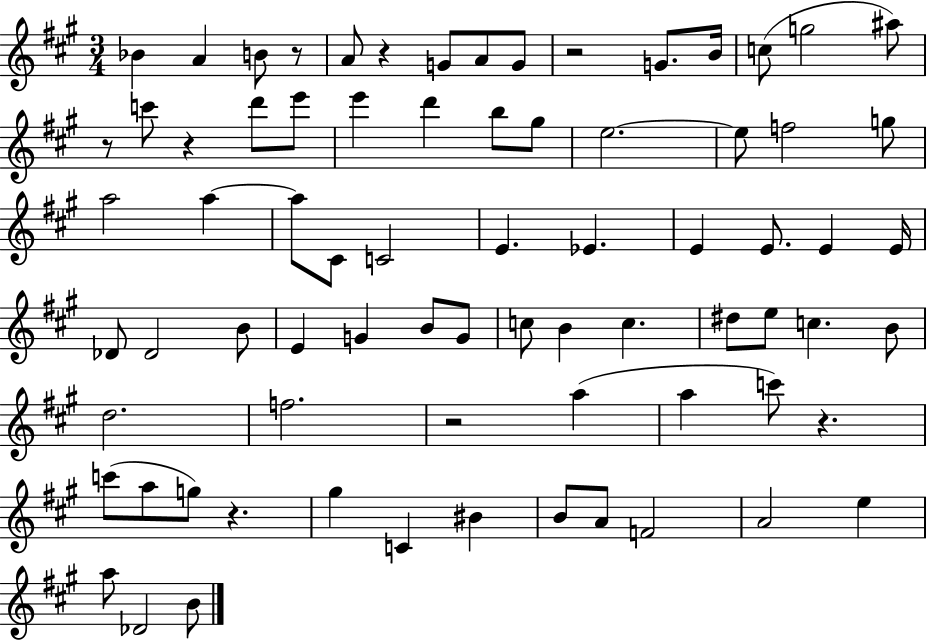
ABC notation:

X:1
T:
M:3/4
L:1/8
K:A
_B2 A2 =B z | A z2 =G A =G | z4 =G3/2 B/2 | (=c =g4 ^a) |
z =c' z2 d' e' | e'2 d'2 b g | e6- | e =f4 =g |
a4 a2- | a C =C4 | E3 _E3 | E2 E3/2 E2 E/2 |
_D _D4 B | E2 =G2 B =G | =c B2 =c3 | ^d e =c3 B |
d6 | =f6 | z4 (a2 | a2 =c') z3 |
(=c' a =g) z3 | g2 =C2 ^B2 | B A =F4 | A4 e2 |
a _D4 B |]